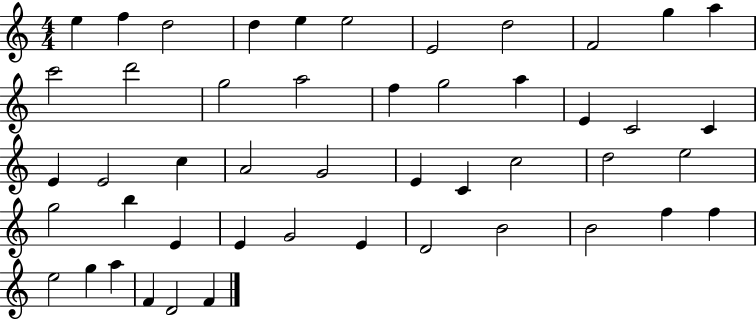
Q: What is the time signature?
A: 4/4